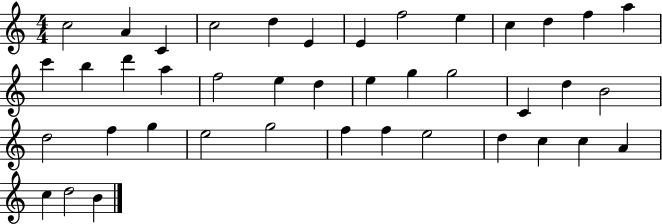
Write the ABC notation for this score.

X:1
T:
M:4/4
L:1/8
K:C
c4 A2 C2 | c4 d2 E2 | E2 f4 e2 | c2 d2 f2 a2 |
c'2 b2 d'2 a2 | f4 e2 d2 | e2 g2 g4 | C2 d2 B4 |
d4 f2 g2 | e4 g4 | f2 f2 e4 | d2 c2 c2 A2 |
c2 d4 B2 |]